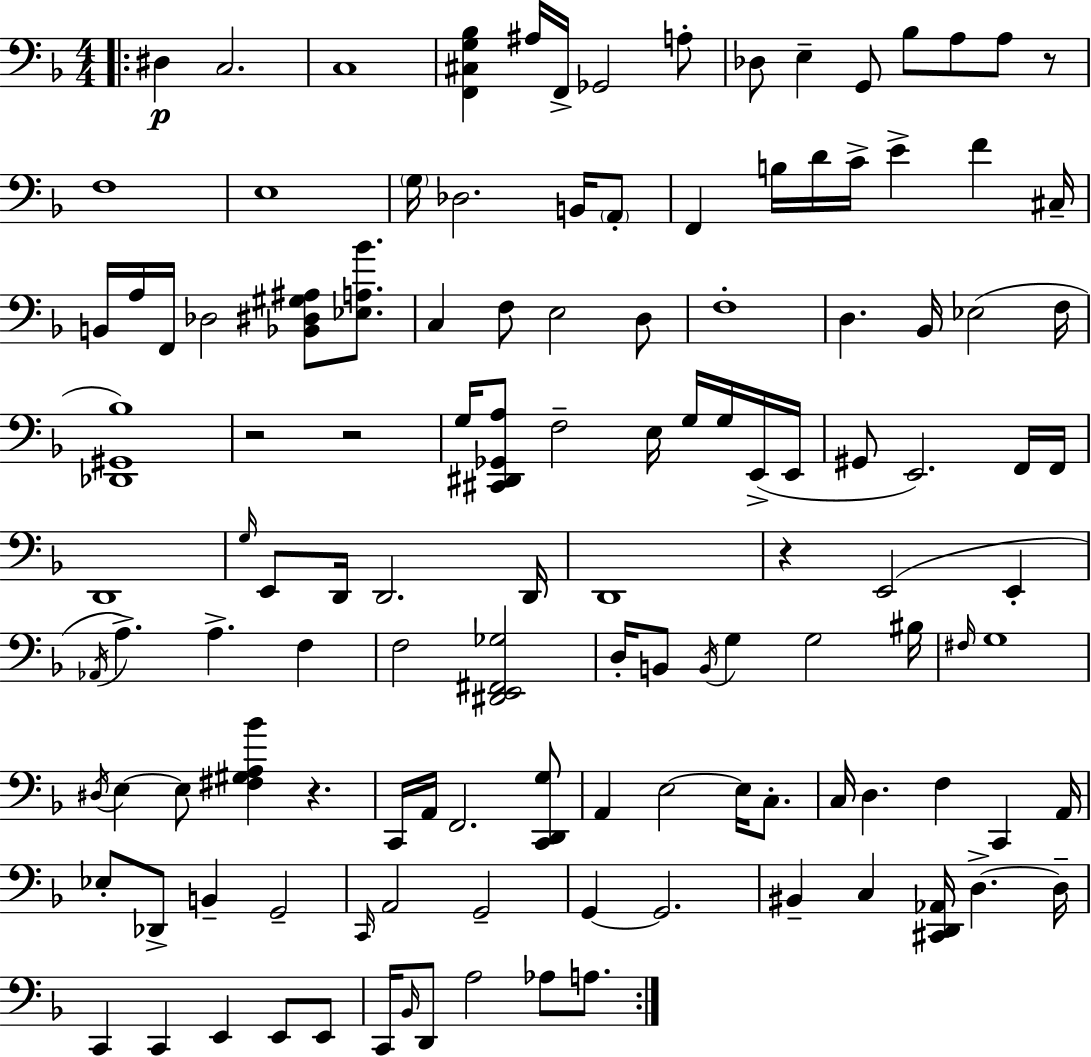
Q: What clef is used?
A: bass